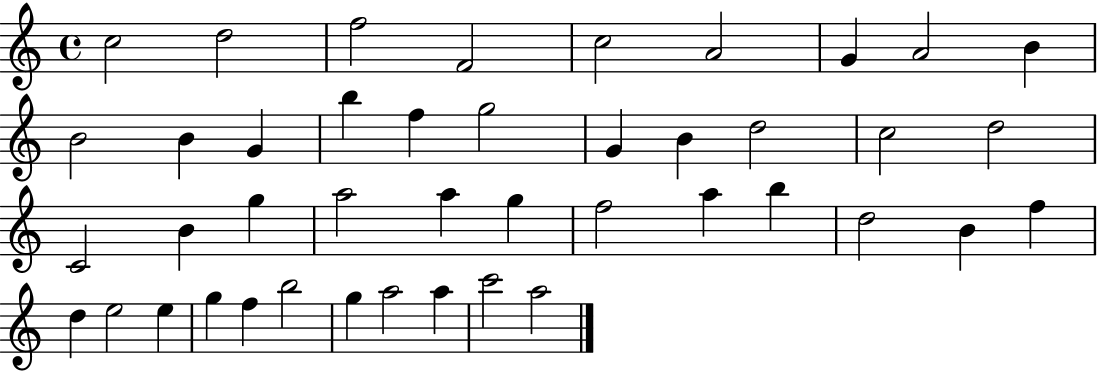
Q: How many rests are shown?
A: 0